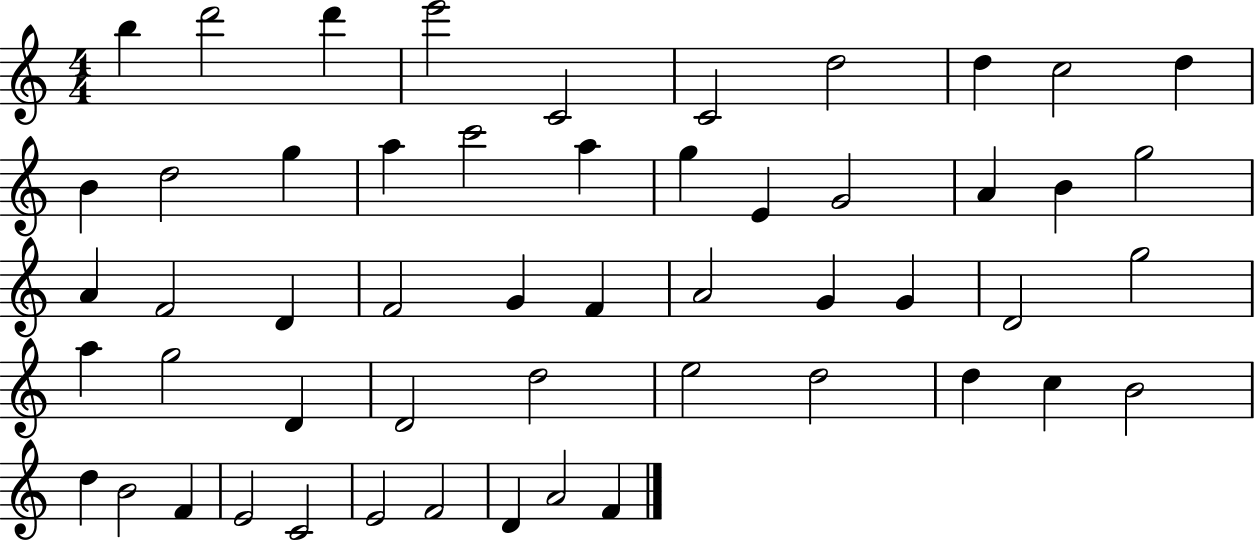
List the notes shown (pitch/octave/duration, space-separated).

B5/q D6/h D6/q E6/h C4/h C4/h D5/h D5/q C5/h D5/q B4/q D5/h G5/q A5/q C6/h A5/q G5/q E4/q G4/h A4/q B4/q G5/h A4/q F4/h D4/q F4/h G4/q F4/q A4/h G4/q G4/q D4/h G5/h A5/q G5/h D4/q D4/h D5/h E5/h D5/h D5/q C5/q B4/h D5/q B4/h F4/q E4/h C4/h E4/h F4/h D4/q A4/h F4/q